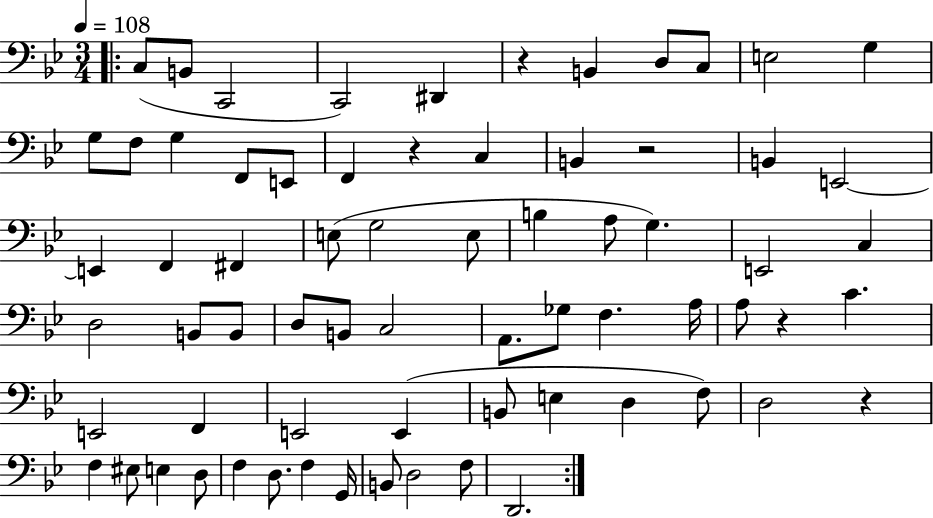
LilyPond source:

{
  \clef bass
  \numericTimeSignature
  \time 3/4
  \key bes \major
  \tempo 4 = 108
  \repeat volta 2 { \bar ".|:" c8( b,8 c,2 | c,2) dis,4 | r4 b,4 d8 c8 | e2 g4 | \break g8 f8 g4 f,8 e,8 | f,4 r4 c4 | b,4 r2 | b,4 e,2~ | \break e,4 f,4 fis,4 | e8( g2 e8 | b4 a8 g4.) | e,2 c4 | \break d2 b,8 b,8 | d8 b,8 c2 | a,8. ges8 f4. a16 | a8 r4 c'4. | \break e,2 f,4 | e,2 e,4( | b,8 e4 d4 f8) | d2 r4 | \break f4 eis8 e4 d8 | f4 d8. f4 g,16 | b,8 d2 f8 | d,2. | \break }
}